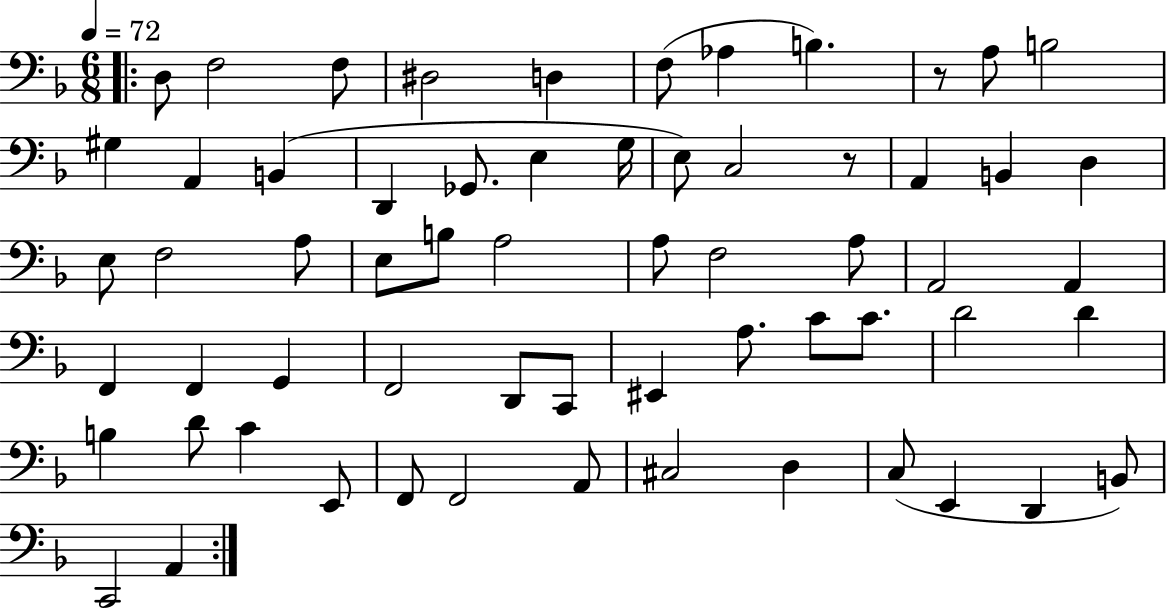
X:1
T:
M:6/8
L:1/8
Q:1/4=72
K:F clef=bass
|: D, F,4 F, | ^D,4 =D,2 | (F, _A,2 =B,3) | z A, =B,4 |
^G,2 A,,2 (=B,,2 | D,,2 _G,,3/2 E,2 =G,/2 | E,) C,4 z | A,,2 =B,,2 D,2 |
E, F,4 A, | E, =B, A,4 | A, F,4 A, | A,,4 A,,2 |
F,,2 F,,2 G,,2 | F,,4 D,, C,, | ^E,,2 A,3/2 C C3/2 | D4 D2 |
=B,2 D C2 E,, | F,, F,,4 A,, | ^C,4 D,2 | (C, E,,2 D,,2 =B,,) |
C,,4 A,,2 :|